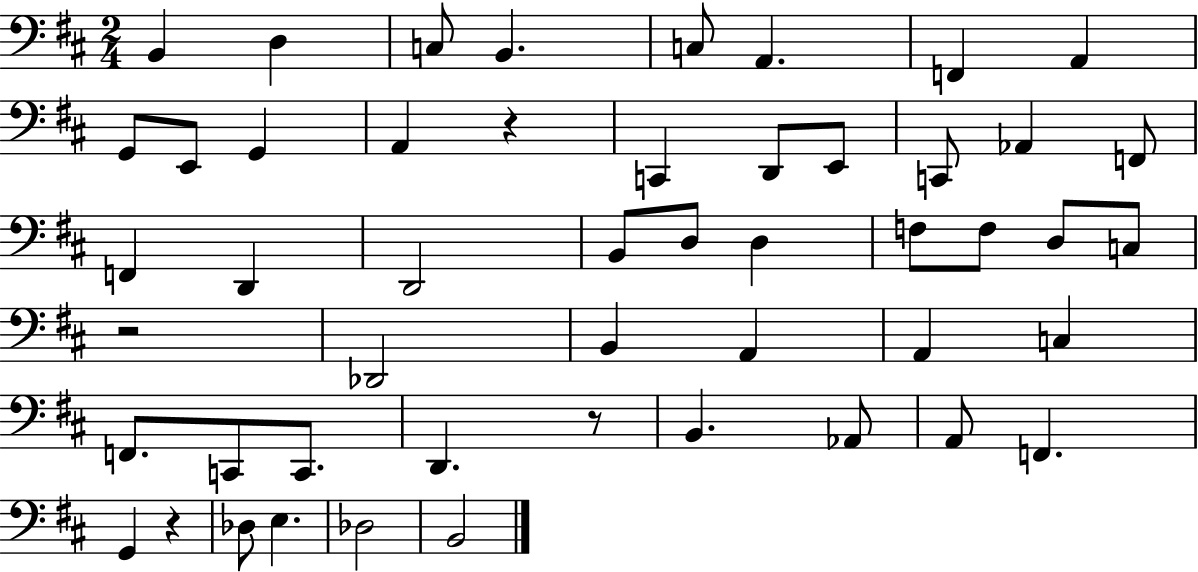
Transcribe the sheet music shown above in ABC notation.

X:1
T:
M:2/4
L:1/8
K:D clef=bass
B,,2 D,2 | =C, B,,3 | =C, A,,3 | =F,,2 A,,2 |
G,, E,, G,,2 | A,,2 z2 | =C,,2 D,, E,, | =C,, _A,,2 =F,, |
=F,,2 D,,2 | D,,4 | B,, D, D,2 | =F, =F, D, =C, |
z4 | _D,,4 | B,,2 A,,2 | A,,2 =C,2 |
=F,,3/2 =C,, =C,,3/2 | D,,3 z | B,,3 _A,, | A,, =F,,3 |
G,,2 z2 | _D, E,3 | _D,4 | B,,4 |]